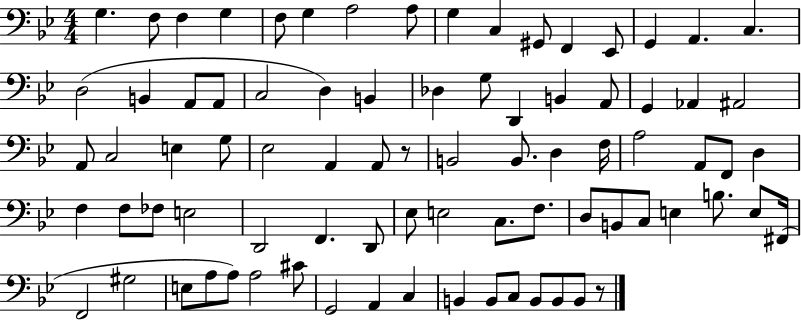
{
  \clef bass
  \numericTimeSignature
  \time 4/4
  \key bes \major
  g4. f8 f4 g4 | f8 g4 a2 a8 | g4 c4 gis,8 f,4 ees,8 | g,4 a,4. c4. | \break d2( b,4 a,8 a,8 | c2 d4) b,4 | des4 g8 d,4 b,4 a,8 | g,4 aes,4 ais,2 | \break a,8 c2 e4 g8 | ees2 a,4 a,8 r8 | b,2 b,8. d4 f16 | a2 a,8 f,8 d4 | \break f4 f8 fes8 e2 | d,2 f,4. d,8 | ees8 e2 c8. f8. | d8 b,8 c8 e4 b8. e8 fis,16( | \break f,2 gis2 | e8 a8 a8) a2 cis'8 | g,2 a,4 c4 | b,4 b,8 c8 b,8 b,8 b,8 r8 | \break \bar "|."
}